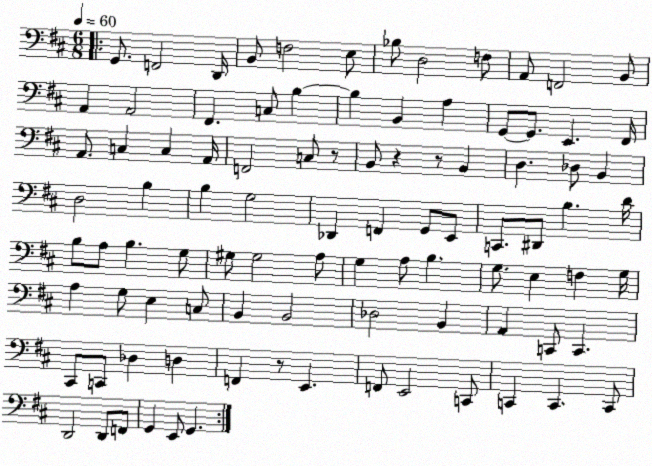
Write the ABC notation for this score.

X:1
T:
M:6/8
L:1/8
Q:1/4=60
K:D clef=bass
|: G,,3/2 =F,,4 D,,/2 | B,, =F,4 E, | _B, D,4 =F, | A,, =F,,4 B,, |
A,,2 A,,4 | F,,3 =C, B,2- | B,2 B,,2 A,2 | G,,- G,,3/2 E,,3 F,,/2 |
A,,3/2 =C,2 =C,2 A,,/2 | =F,,4 =C, z | B,, z2 z B,,2 | D,3 _D, B,,2 |
D,4 B,2 | B,2 G,4 | _D,,2 =F,,2 G,, E,, | =C,,3/2 ^D,, B,3 =D/2 |
B, A, B,3 G, | ^G, ^G,4 A, | G,2 A, B,3 | G,3/2 E,2 =F,2 G,/2 |
A,2 G, E,2 =C, | B,,2 B,,4 | _D,4 B,,2 | A,,2 =C,, =C,,3 |
C,, =C,, _D,2 =D,2 | =F,,2 z E,,3 | =F,, E,,4 =C,, | =C,,2 =C,,3 =C,, |
D,,4 D,, =F,, | G,,2 E,, G,,3 :|